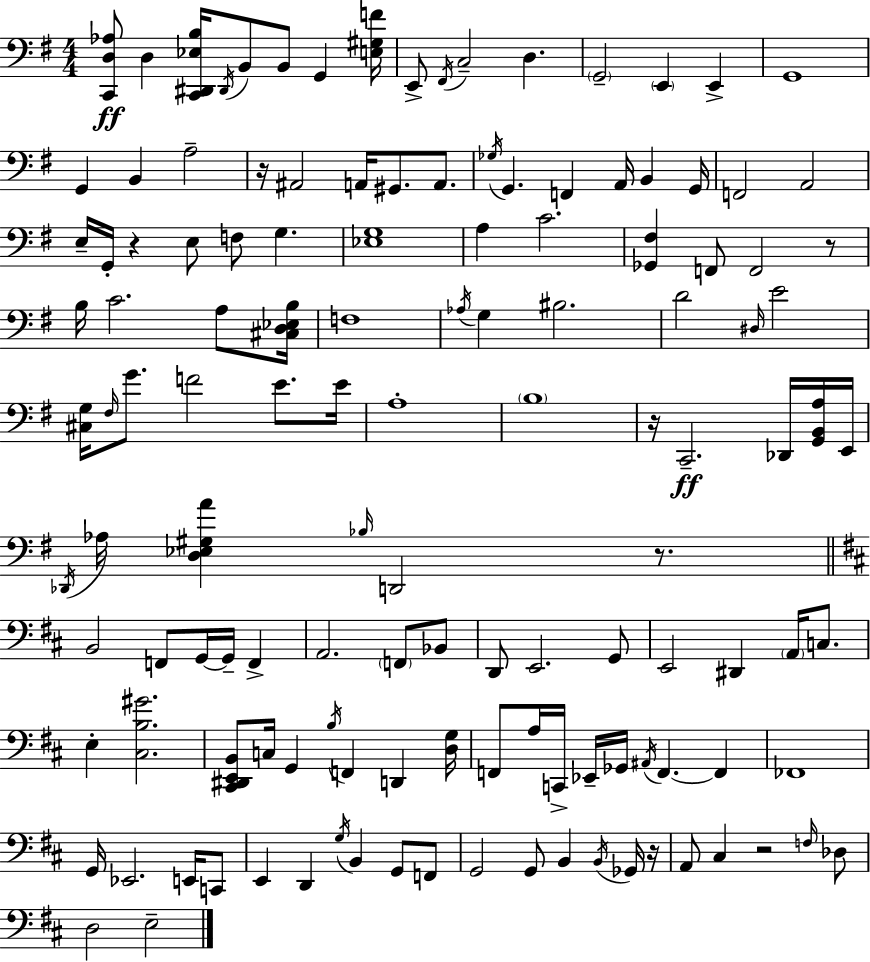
X:1
T:
M:4/4
L:1/8
K:Em clef=bass
!ff![C,,D,_A,] D,2 [C,,^D,,_E,B,]/2 {/^D,,/2} B,, B,, G,,2 [=E,^G,=F]/2 | !accent!E,, {/F,,/2} !tenuto!C,4 D,3 | !tenuto!G,,4 E,,2 !accent!E,,2 | G,,8 |
G,,2 B,,2 !tenuto!A,4 | z/2 ^A,,4 =A,,/2 ^G,,3/2 =A,,3/2 | {/_G,/2} =G,,3 =F,,2 A,,/2 B,,2 =G,,/2 | =F,,4 A,,4 |
!tenuto!E,/2 .G,,/2 z2 E, =F, G,3 | [_E,G,]8 | A,2 C6 | [_G,,F,]2 =F,, =F,,4 z |
B,/2 C6 A, [^C,D,_E,B,]/2 | =F,8 | {/_A,/2} G,2 ^B,6 | D4 {^D,/2} E4 |
[^C,G,]/2 {F,/2} G3/2 =F4 E3/2 E/2 | .A,8 | B,8 | z/2 !ff!!tenuto!C,,6 _D,,/2 [G,,B,,A,]/2 E,,/2 |
{/_D,,/2} _A,/2 [=D,_E,^G,=A]2 {_B,/2} =D,,4 z3/2 ||
K:Bm clef=bass
B,,4 =F,, G,,/2- !tenuto!G,,/2 !accent!=F,,2 | A,,6 =F,, _B,, | D,, E,,6 G,, | E,,4 ^D,,2 A,,/2 =C,3/2 |
.E,2 [C,B,^G]6 | [C,,^D,,E,,B,,] =C,/2 G,,2 {/B,/2} =F,,2 =D,,2 [=D,G,]/2 | =F,, A,/2 !accent!=C,,/2 !tenuto!_E,,/2 _G,,/2 {/^A,,/2} =F,,3- =F,,2 | _F,,8 |
G,,/2 _E,,6 =E,,/2 =C,, | E,,2 D,,2 {/G,/2} B,,2 G,, =F,, | G,,4 G,, B,,2 {/B,,/2} _G,,/2 z/2 | A,, C,2 z4 {=F,/2} _D, |
D,4 !tenuto!E,4 |]